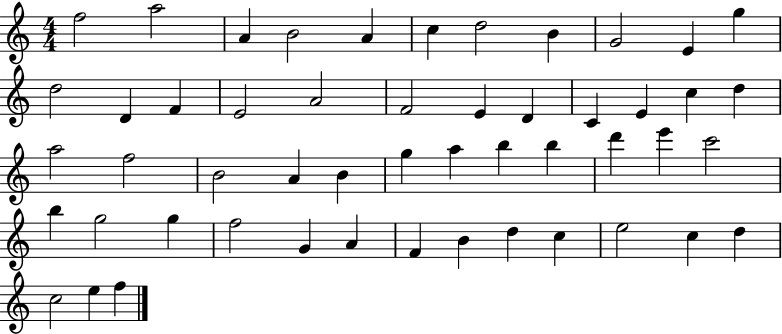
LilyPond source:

{
  \clef treble
  \numericTimeSignature
  \time 4/4
  \key c \major
  f''2 a''2 | a'4 b'2 a'4 | c''4 d''2 b'4 | g'2 e'4 g''4 | \break d''2 d'4 f'4 | e'2 a'2 | f'2 e'4 d'4 | c'4 e'4 c''4 d''4 | \break a''2 f''2 | b'2 a'4 b'4 | g''4 a''4 b''4 b''4 | d'''4 e'''4 c'''2 | \break b''4 g''2 g''4 | f''2 g'4 a'4 | f'4 b'4 d''4 c''4 | e''2 c''4 d''4 | \break c''2 e''4 f''4 | \bar "|."
}